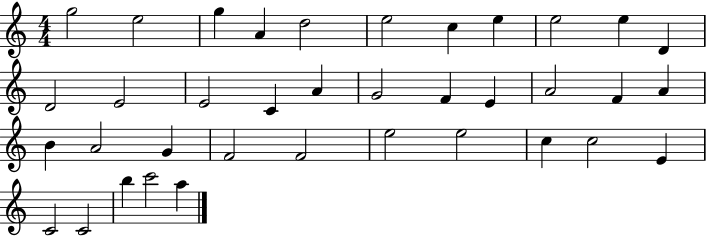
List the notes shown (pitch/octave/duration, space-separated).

G5/h E5/h G5/q A4/q D5/h E5/h C5/q E5/q E5/h E5/q D4/q D4/h E4/h E4/h C4/q A4/q G4/h F4/q E4/q A4/h F4/q A4/q B4/q A4/h G4/q F4/h F4/h E5/h E5/h C5/q C5/h E4/q C4/h C4/h B5/q C6/h A5/q